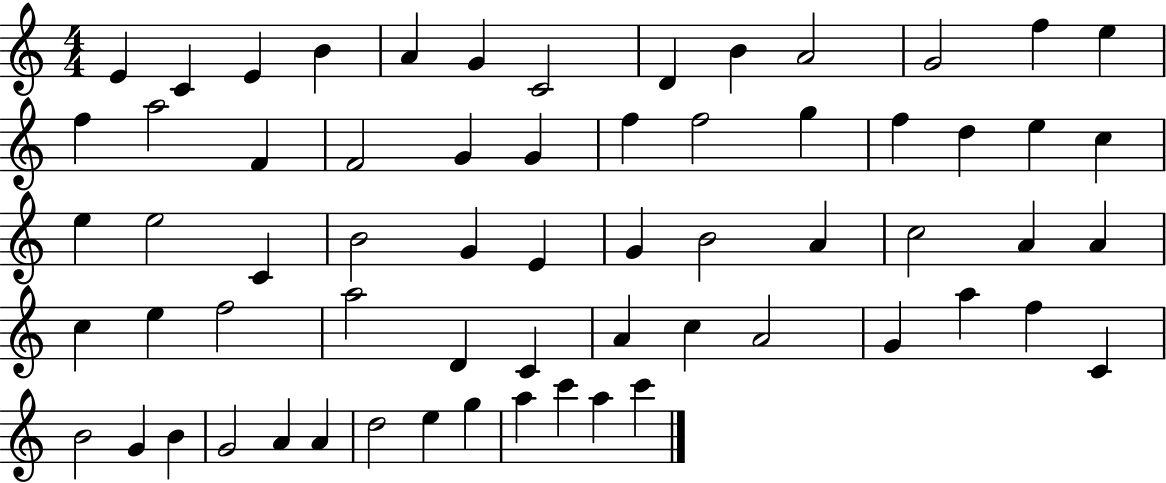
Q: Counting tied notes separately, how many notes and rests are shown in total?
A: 64